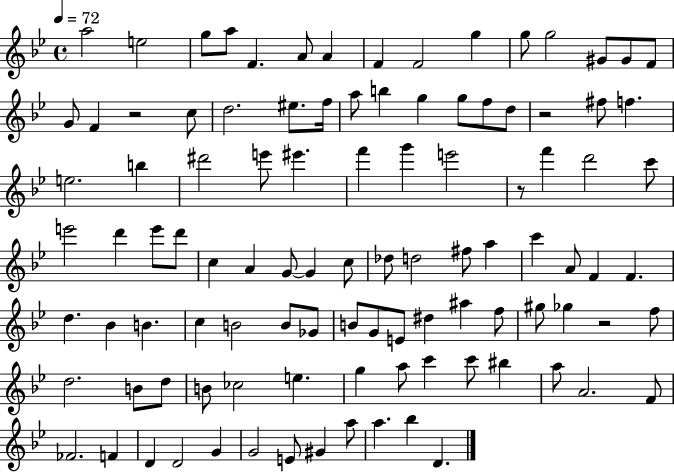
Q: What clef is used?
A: treble